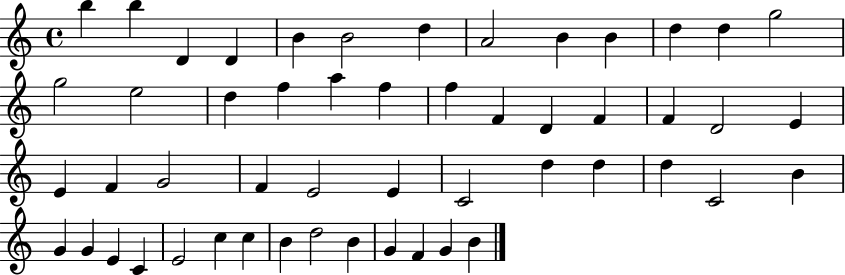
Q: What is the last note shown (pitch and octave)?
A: B4